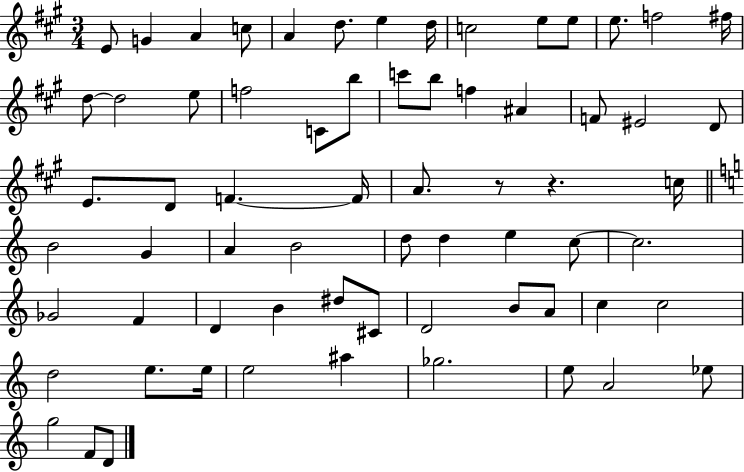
X:1
T:
M:3/4
L:1/8
K:A
E =G2 A2 =c | A2 d3/2 e2 d/2 | =c4 e e | e3/2 =f4 ^f/2 |
d- d4 e | =f4 =C b | =c' b =f2 ^A2 | =F ^E4 D |
E3/2 D =F3- =F/2 | A3/2 z z3 =c/2 ||
K:C
B4 G2 | A2 B4 | d d2 e2 c- | c6 |
_G4 F2 | D2 B2 ^d ^C | D4 B A | c2 c4 |
d4 e3/2 e/2 | e4 ^a2 | _g6 | e A4 _e |
g4 F D |]